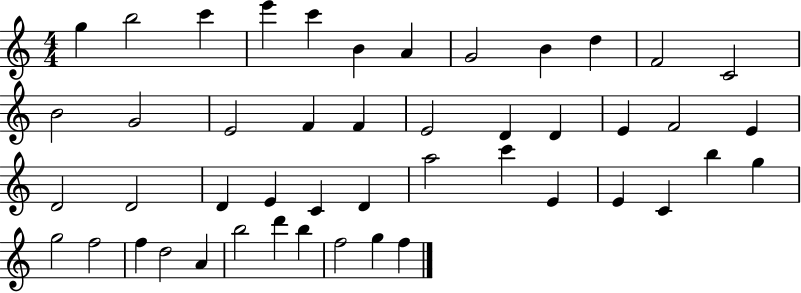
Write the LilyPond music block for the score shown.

{
  \clef treble
  \numericTimeSignature
  \time 4/4
  \key c \major
  g''4 b''2 c'''4 | e'''4 c'''4 b'4 a'4 | g'2 b'4 d''4 | f'2 c'2 | \break b'2 g'2 | e'2 f'4 f'4 | e'2 d'4 d'4 | e'4 f'2 e'4 | \break d'2 d'2 | d'4 e'4 c'4 d'4 | a''2 c'''4 e'4 | e'4 c'4 b''4 g''4 | \break g''2 f''2 | f''4 d''2 a'4 | b''2 d'''4 b''4 | f''2 g''4 f''4 | \break \bar "|."
}